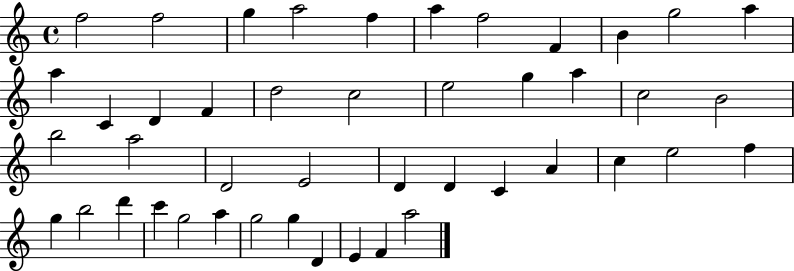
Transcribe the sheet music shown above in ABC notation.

X:1
T:
M:C
L:1/8
K:C
f4 f4 | g2 a4 f2 | a2 f4 F2 | B2 g4 a2 |
a2 C2 D2 F2 | d4 c4 | e4 g2 a2 | c4 B4 |
b4 a4 | D4 E4 | D2 D2 C2 A2 | c2 e4 f2 |
g2 b4 d'2 | c'2 g4 a2 | g4 g2 D2 | E2 F2 a4 |]